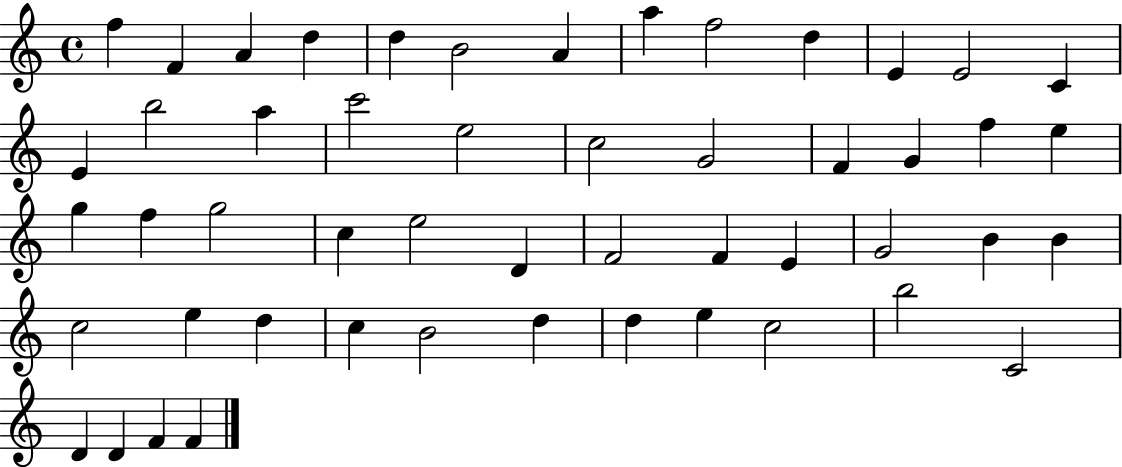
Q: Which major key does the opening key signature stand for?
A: C major